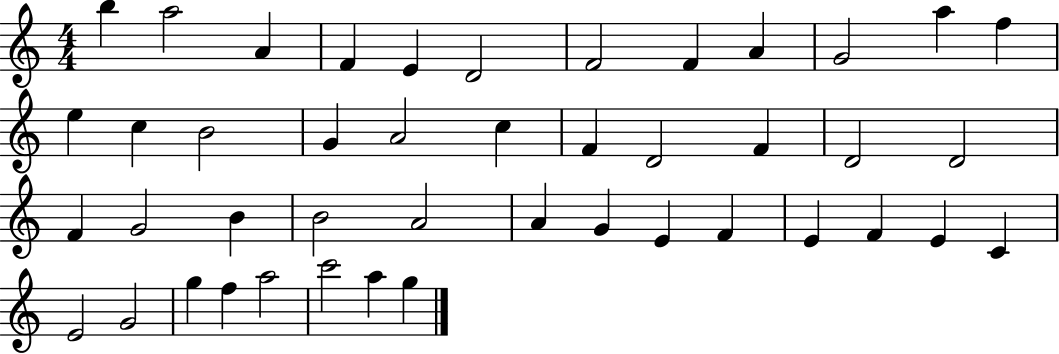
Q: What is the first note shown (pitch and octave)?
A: B5